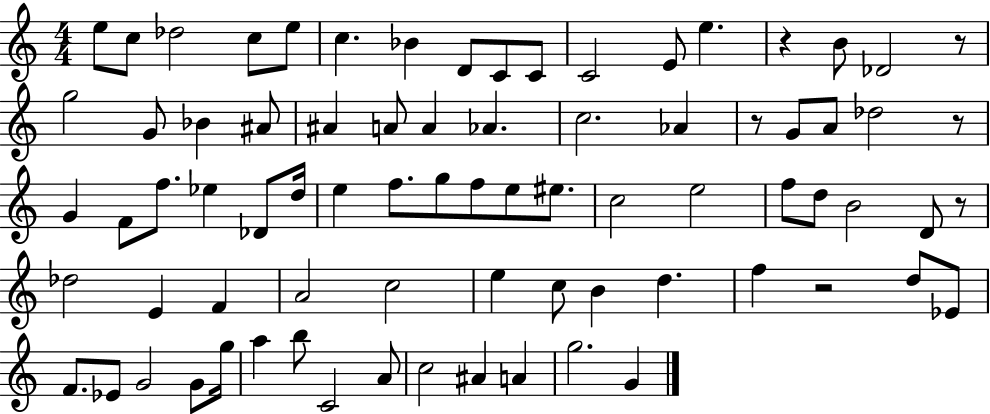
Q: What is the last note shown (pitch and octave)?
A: G4